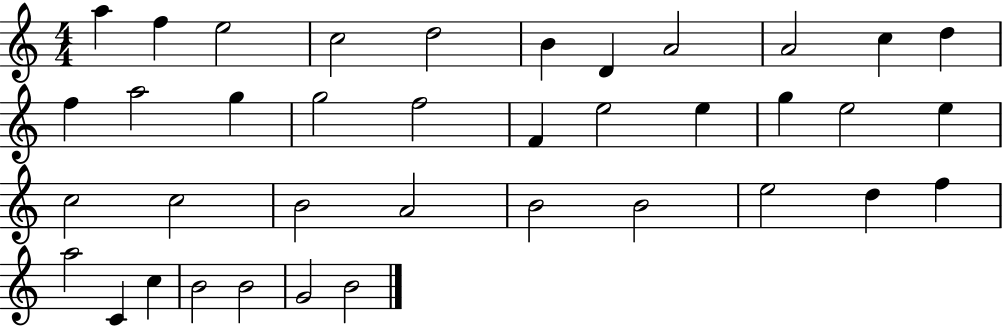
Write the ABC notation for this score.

X:1
T:
M:4/4
L:1/8
K:C
a2 f2 e4 | c4 d4 | B2 D2 A4 | A4 c2 d2 |
f2 a4 g2 | g4 f4 | F2 e4 e2 | g2 e4 e2 |
c4 c4 | B4 A4 | B4 B4 | e4 d2 f2 |
a4 C2 c2 | B4 B4 | G4 B4 |]